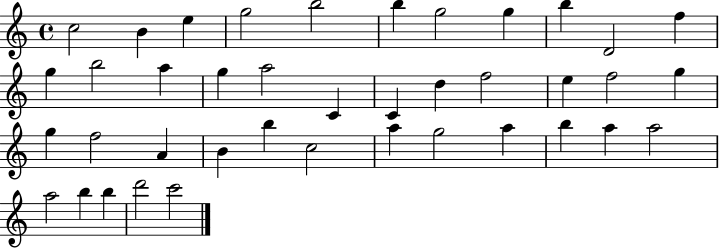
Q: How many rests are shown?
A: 0